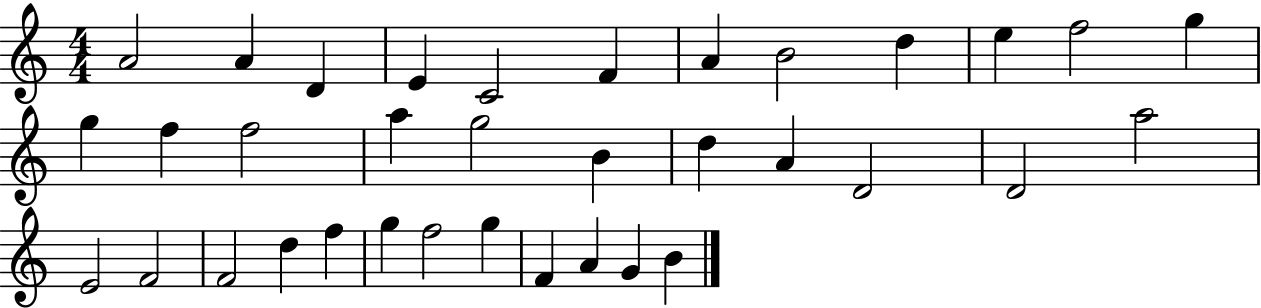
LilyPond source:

{
  \clef treble
  \numericTimeSignature
  \time 4/4
  \key c \major
  a'2 a'4 d'4 | e'4 c'2 f'4 | a'4 b'2 d''4 | e''4 f''2 g''4 | \break g''4 f''4 f''2 | a''4 g''2 b'4 | d''4 a'4 d'2 | d'2 a''2 | \break e'2 f'2 | f'2 d''4 f''4 | g''4 f''2 g''4 | f'4 a'4 g'4 b'4 | \break \bar "|."
}